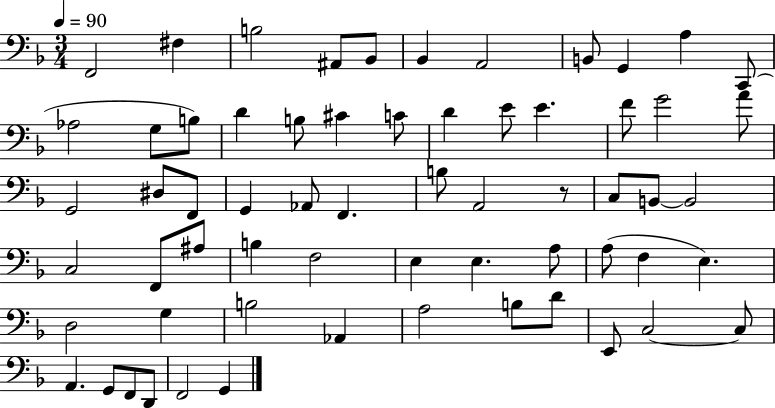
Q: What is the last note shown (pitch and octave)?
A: G2